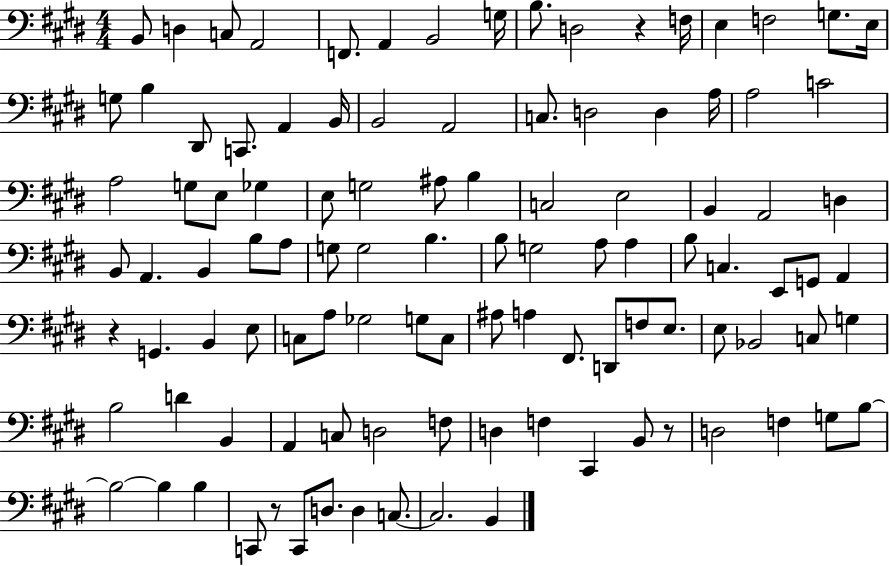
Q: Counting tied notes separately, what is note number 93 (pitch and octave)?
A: B3